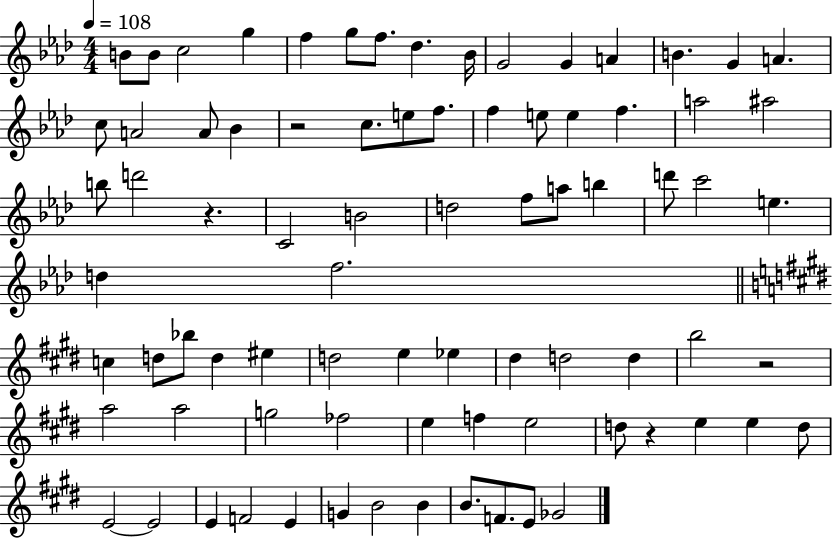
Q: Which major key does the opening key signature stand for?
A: Ab major